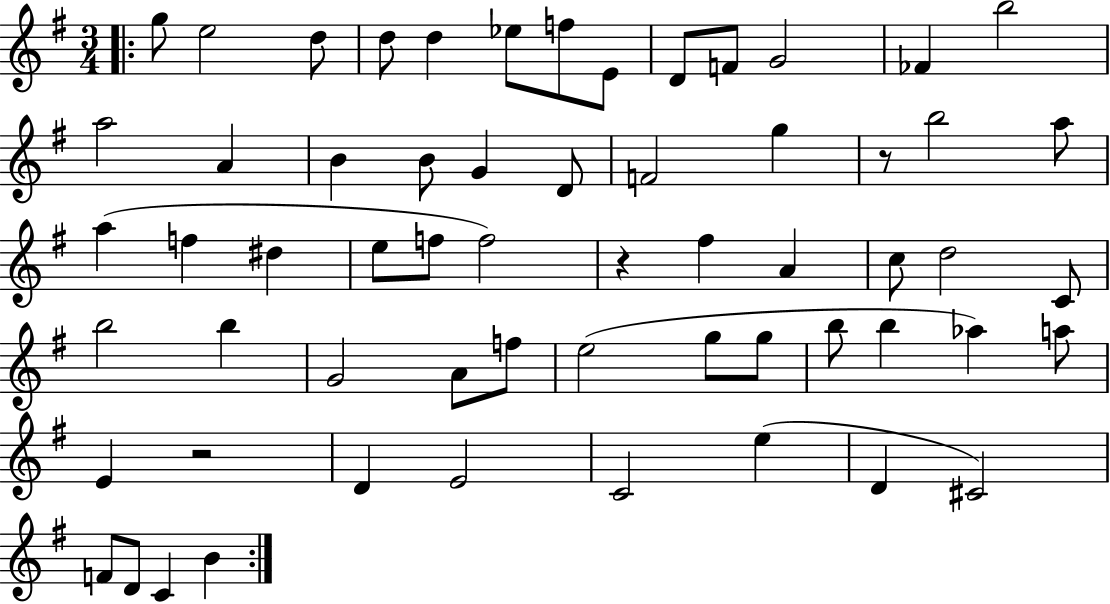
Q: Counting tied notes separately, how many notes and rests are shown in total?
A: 60